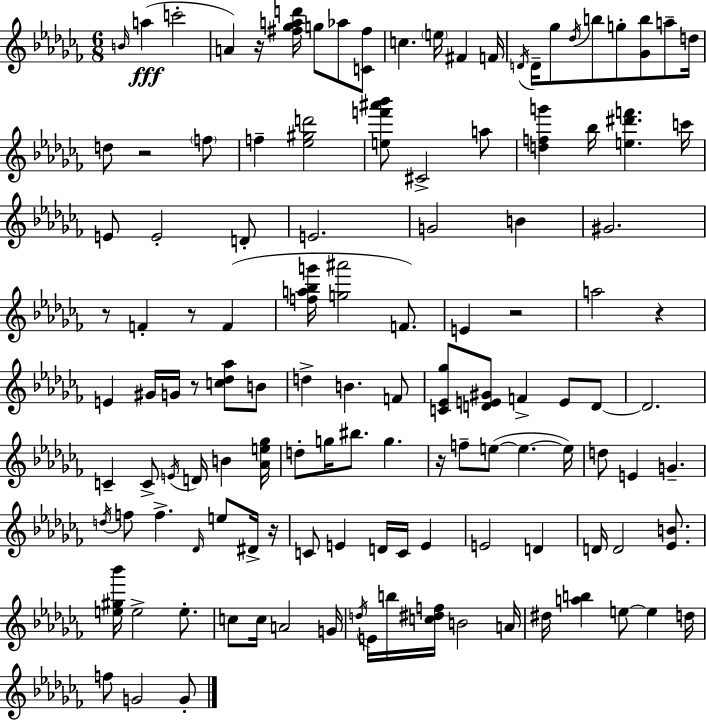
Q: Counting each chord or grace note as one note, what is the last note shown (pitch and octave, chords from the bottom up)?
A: G4